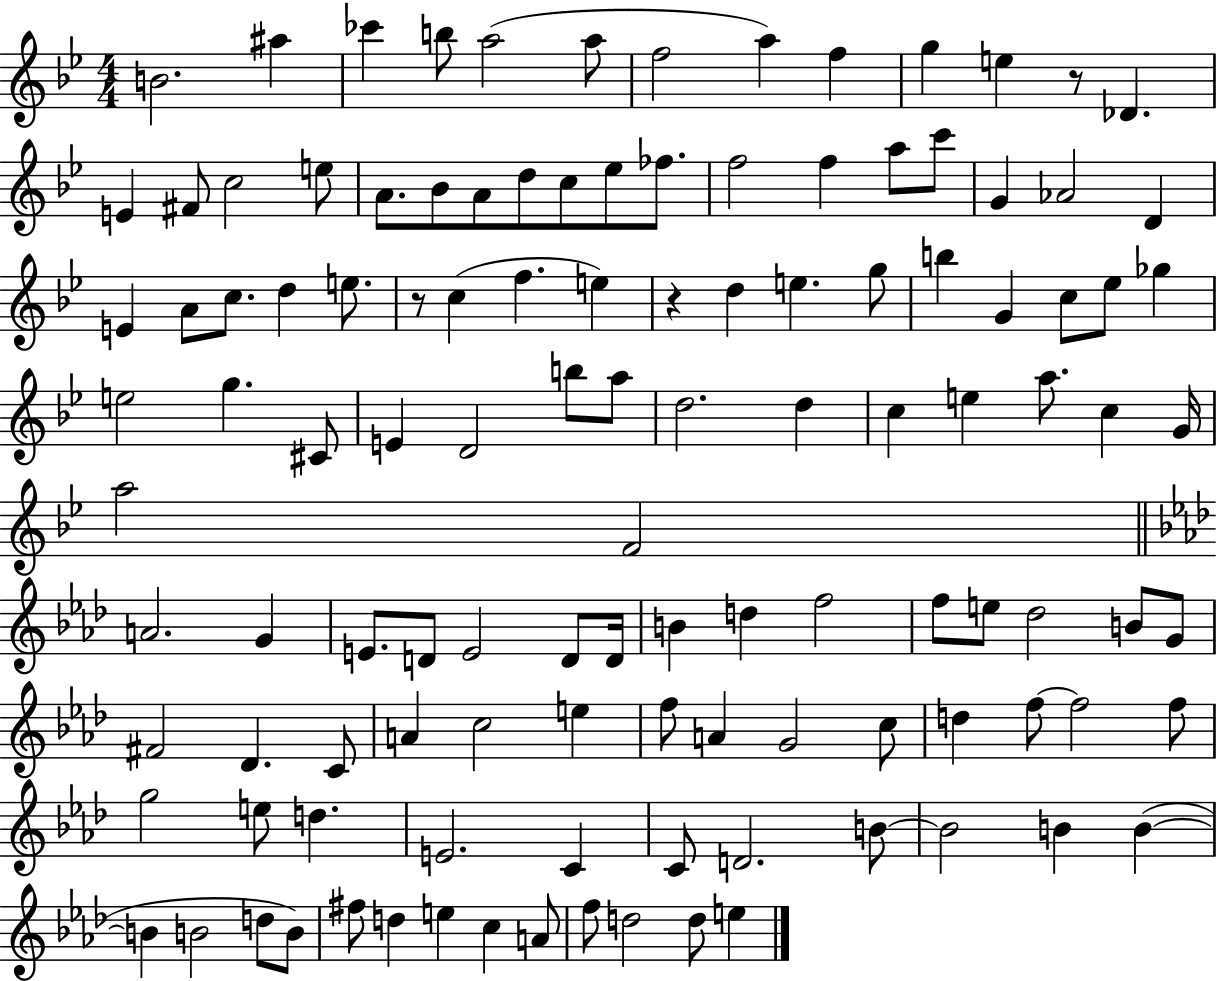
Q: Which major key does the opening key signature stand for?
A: Bb major